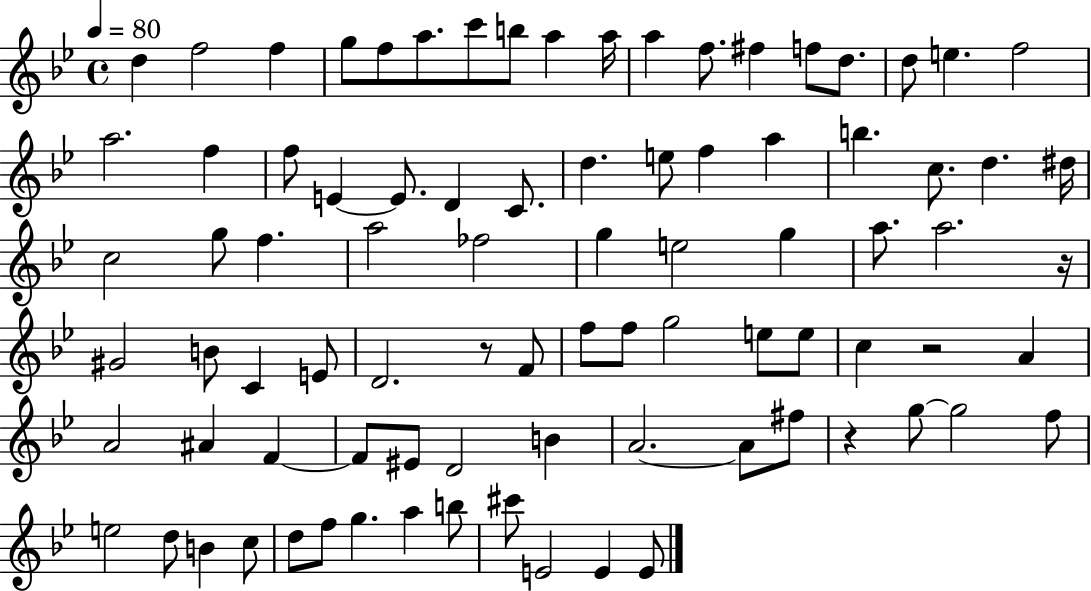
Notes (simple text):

D5/q F5/h F5/q G5/e F5/e A5/e. C6/e B5/e A5/q A5/s A5/q F5/e. F#5/q F5/e D5/e. D5/e E5/q. F5/h A5/h. F5/q F5/e E4/q E4/e. D4/q C4/e. D5/q. E5/e F5/q A5/q B5/q. C5/e. D5/q. D#5/s C5/h G5/e F5/q. A5/h Fb5/h G5/q E5/h G5/q A5/e. A5/h. R/s G#4/h B4/e C4/q E4/e D4/h. R/e F4/e F5/e F5/e G5/h E5/e E5/e C5/q R/h A4/q A4/h A#4/q F4/q F4/e E#4/e D4/h B4/q A4/h. A4/e F#5/e R/q G5/e G5/h F5/e E5/h D5/e B4/q C5/e D5/e F5/e G5/q. A5/q B5/e C#6/e E4/h E4/q E4/e